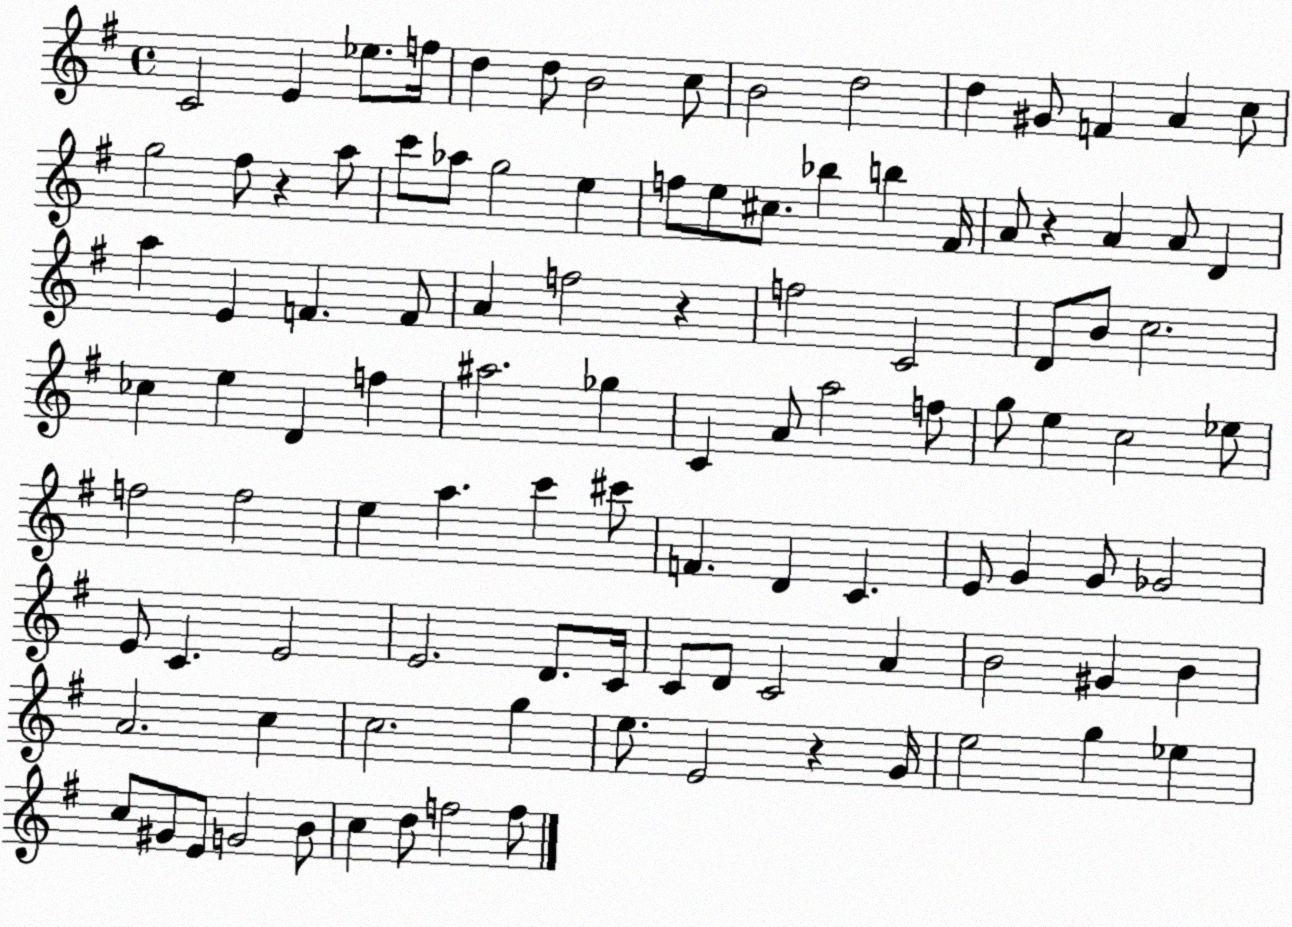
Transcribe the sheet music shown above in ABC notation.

X:1
T:
M:C
L:1/8
K:G
C4 E2 _e3/2 =f/2 | d2 d B4 c | B4 d4 | d2 ^G =F2 A2 c |
g4 f z2 a | c' _a g4 e2 | =f e ^c3/2 _b2 =b2 ^F/2 | A z2 A2 A D2 |
a2 E2 =F3 =F | A2 =f4 z2 | =f4 C4 | D B c6 |
_c2 e2 D2 =f2 | ^a6 _g2 | C2 A a4 =f | g e2 c4 _e |
=f4 =f4 | e2 a3 c'2 ^c' | =F3 D2 C3 | E G2 G _G4 |
E C3 E4 | E6 D3/2 C/2 | C D C4 A2 | B4 ^G2 B2 |
A6 c2 | c6 g2 | e3/2 E4 z2 G/2 | e4 g2 _e2 |
c ^G E =G4 B | c2 d =f4 =f |]